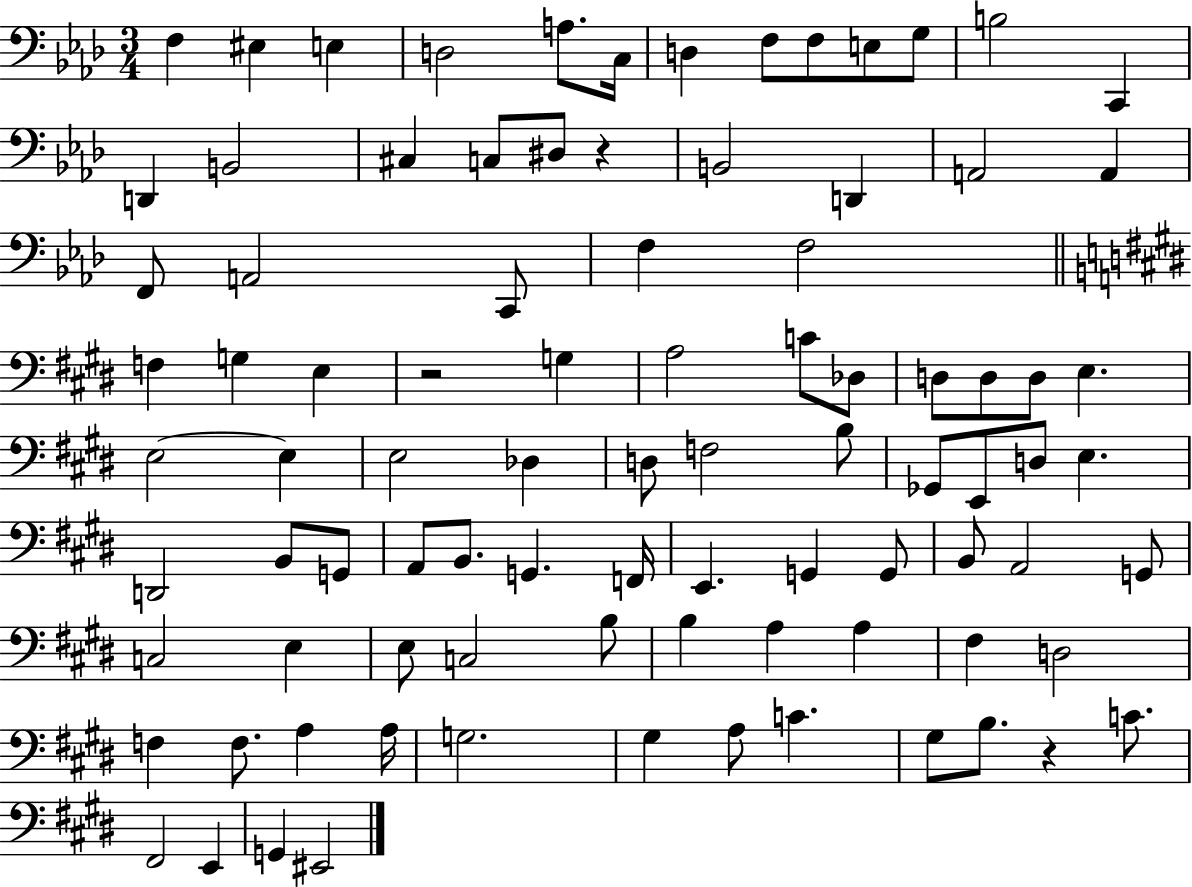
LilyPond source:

{
  \clef bass
  \numericTimeSignature
  \time 3/4
  \key aes \major
  f4 eis4 e4 | d2 a8. c16 | d4 f8 f8 e8 g8 | b2 c,4 | \break d,4 b,2 | cis4 c8 dis8 r4 | b,2 d,4 | a,2 a,4 | \break f,8 a,2 c,8 | f4 f2 | \bar "||" \break \key e \major f4 g4 e4 | r2 g4 | a2 c'8 des8 | d8 d8 d8 e4. | \break e2~ e4 | e2 des4 | d8 f2 b8 | ges,8 e,8 d8 e4. | \break d,2 b,8 g,8 | a,8 b,8. g,4. f,16 | e,4. g,4 g,8 | b,8 a,2 g,8 | \break c2 e4 | e8 c2 b8 | b4 a4 a4 | fis4 d2 | \break f4 f8. a4 a16 | g2. | gis4 a8 c'4. | gis8 b8. r4 c'8. | \break fis,2 e,4 | g,4 eis,2 | \bar "|."
}